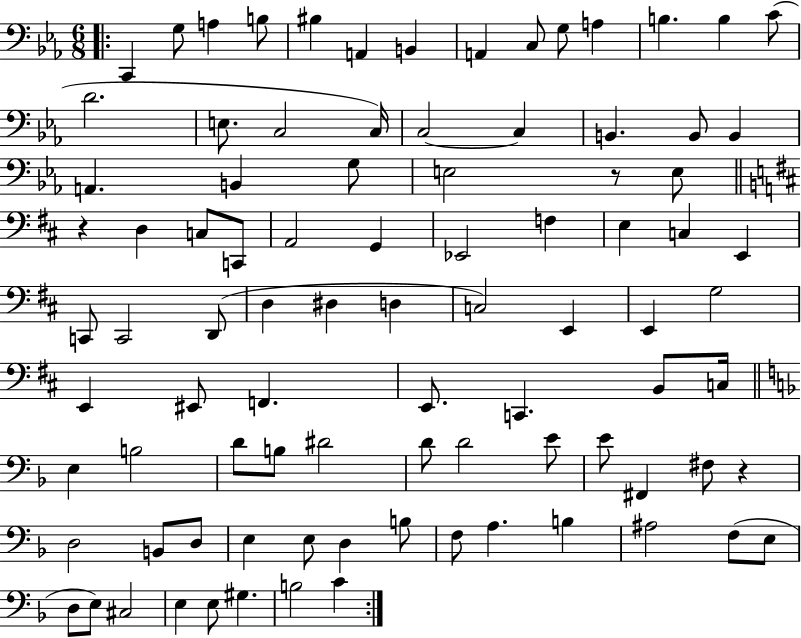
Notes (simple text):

C2/q G3/e A3/q B3/e B#3/q A2/q B2/q A2/q C3/e G3/e A3/q B3/q. B3/q C4/e D4/h. E3/e. C3/h C3/s C3/h C3/q B2/q. B2/e B2/q A2/q. B2/q G3/e E3/h R/e E3/e R/q D3/q C3/e C2/e A2/h G2/q Eb2/h F3/q E3/q C3/q E2/q C2/e C2/h D2/e D3/q D#3/q D3/q C3/h E2/q E2/q G3/h E2/q E#2/e F2/q. E2/e. C2/q. B2/e C3/s E3/q B3/h D4/e B3/e D#4/h D4/e D4/h E4/e E4/e F#2/q F#3/e R/q D3/h B2/e D3/e E3/q E3/e D3/q B3/e F3/e A3/q. B3/q A#3/h F3/e E3/e D3/e E3/e C#3/h E3/q E3/e G#3/q. B3/h C4/q